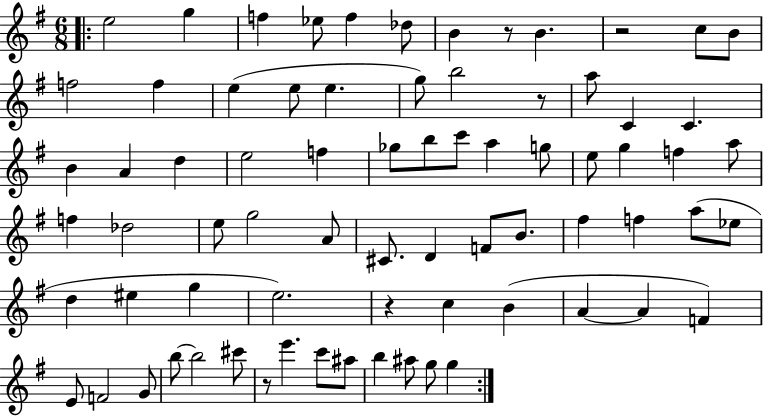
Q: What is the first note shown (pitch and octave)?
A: E5